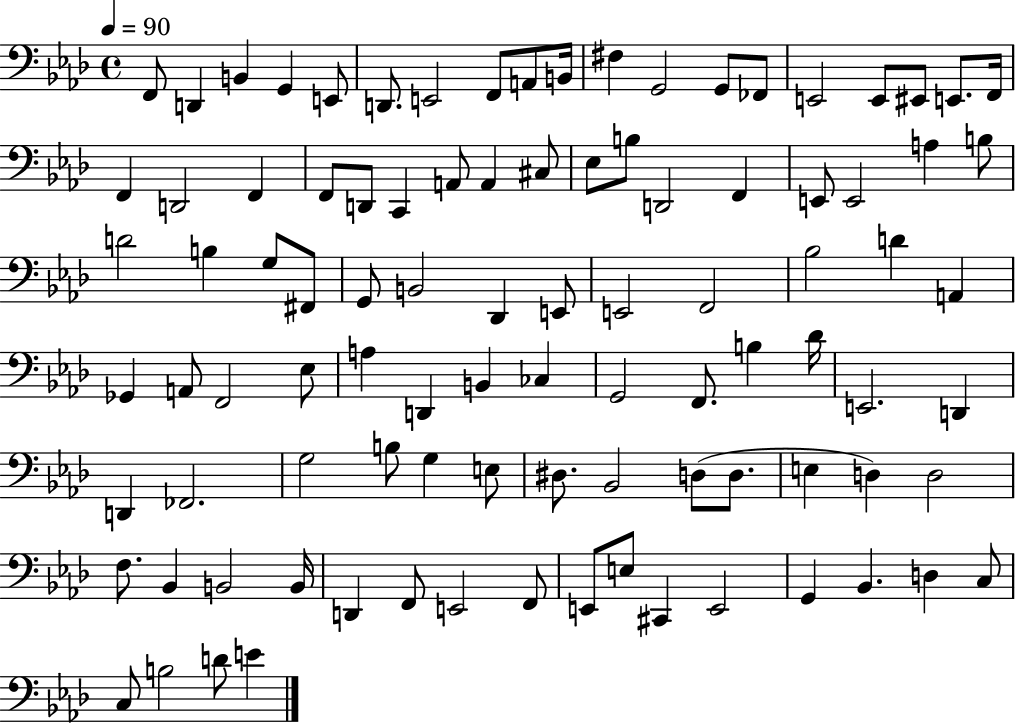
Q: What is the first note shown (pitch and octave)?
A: F2